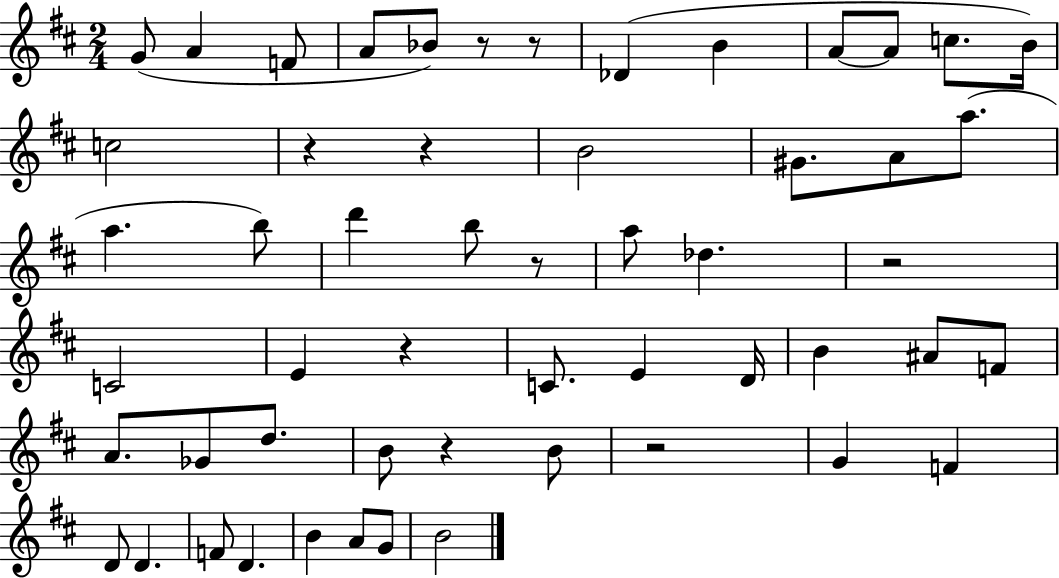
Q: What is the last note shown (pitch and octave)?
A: B4